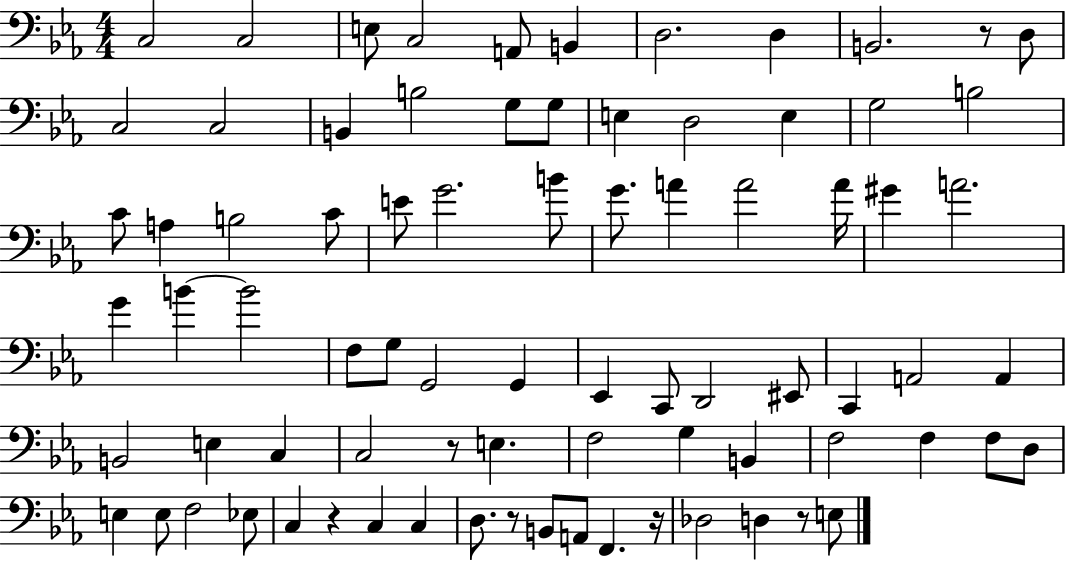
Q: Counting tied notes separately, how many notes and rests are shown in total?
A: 80